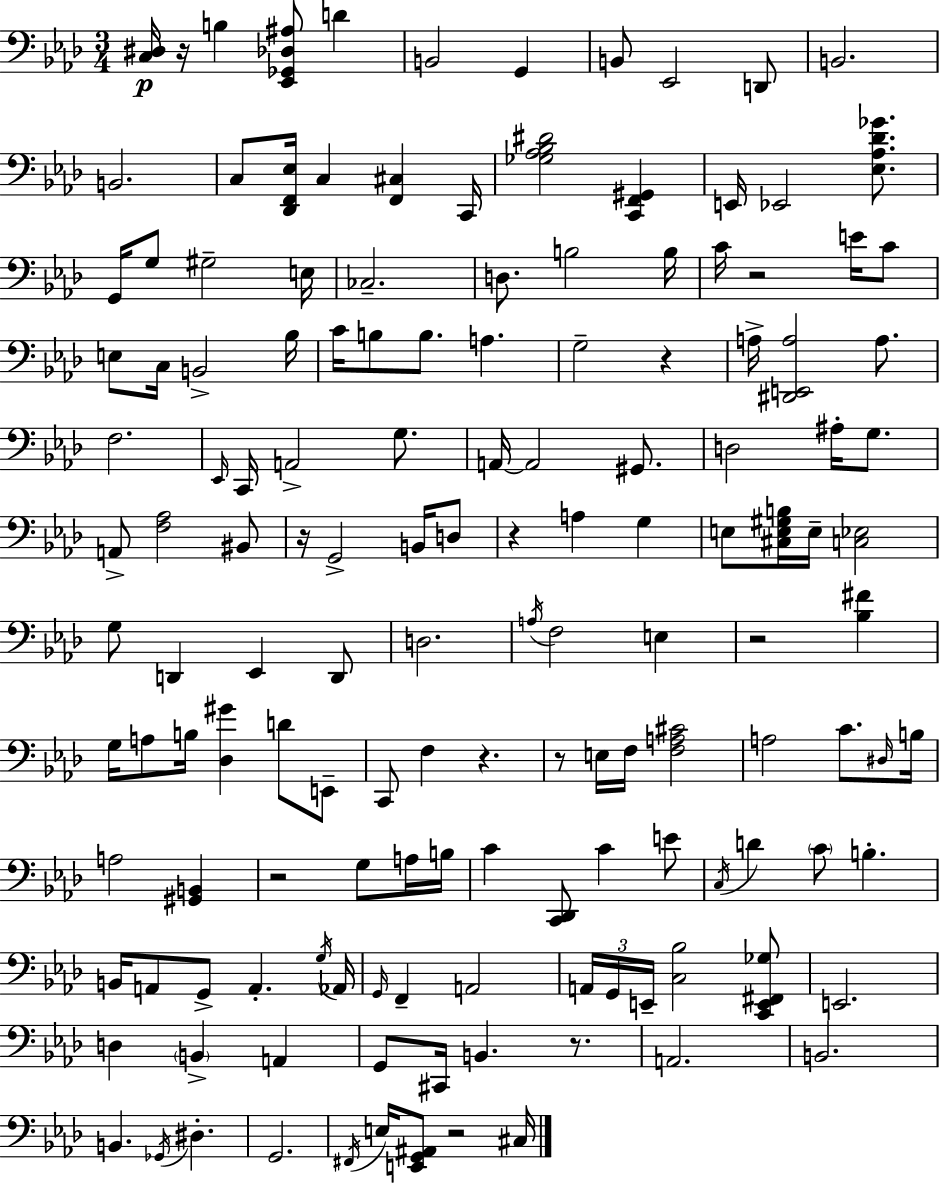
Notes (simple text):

[C3,D#3]/s R/s B3/q [Eb2,Gb2,Db3,A#3]/e D4/q B2/h G2/q B2/e Eb2/h D2/e B2/h. B2/h. C3/e [Db2,F2,Eb3]/s C3/q [F2,C#3]/q C2/s [Gb3,Ab3,Bb3,D#4]/h [C2,F2,G#2]/q E2/s Eb2/h [Eb3,Ab3,Db4,Gb4]/e. G2/s G3/e G#3/h E3/s Cb3/h. D3/e. B3/h B3/s C4/s R/h E4/s C4/e E3/e C3/s B2/h Bb3/s C4/s B3/e B3/e. A3/q. G3/h R/q A3/s [D#2,E2,A3]/h A3/e. F3/h. {Eb2/s} C2/s A2/h G3/e. A2/s A2/h G#2/e. D3/h A#3/s G3/e. A2/e [F3,Ab3]/h B#2/e R/s G2/h B2/s D3/e R/q A3/q G3/q E3/e [C#3,E3,G#3,B3]/s E3/s [C3,Eb3]/h G3/e D2/q Eb2/q D2/e D3/h. {A3/s} F3/h E3/q R/h [Bb3,F#4]/q G3/s A3/e B3/s [Db3,G#4]/q D4/e E2/e C2/e F3/q R/q. R/e E3/s F3/s [F3,A3,C#4]/h A3/h C4/e. {D#3/s} B3/s A3/h [G#2,B2]/q R/h G3/e A3/s B3/s C4/q [C2,Db2]/e C4/q E4/e {C3/s} D4/q C4/e B3/q. B2/s A2/e G2/e A2/q. {G3/s} Ab2/s {G2/s} F2/q A2/h 3(A2/s G2/s E2/s) [C3,Bb3]/h [C2,E2,F#2,Gb3]/e E2/h. D3/q B2/q A2/q G2/e C#2/s B2/q. R/e. A2/h. B2/h. B2/q. {Gb2/s} D#3/q. G2/h. {F#2/s} E3/s [E2,G2,A#2]/e R/h C#3/s